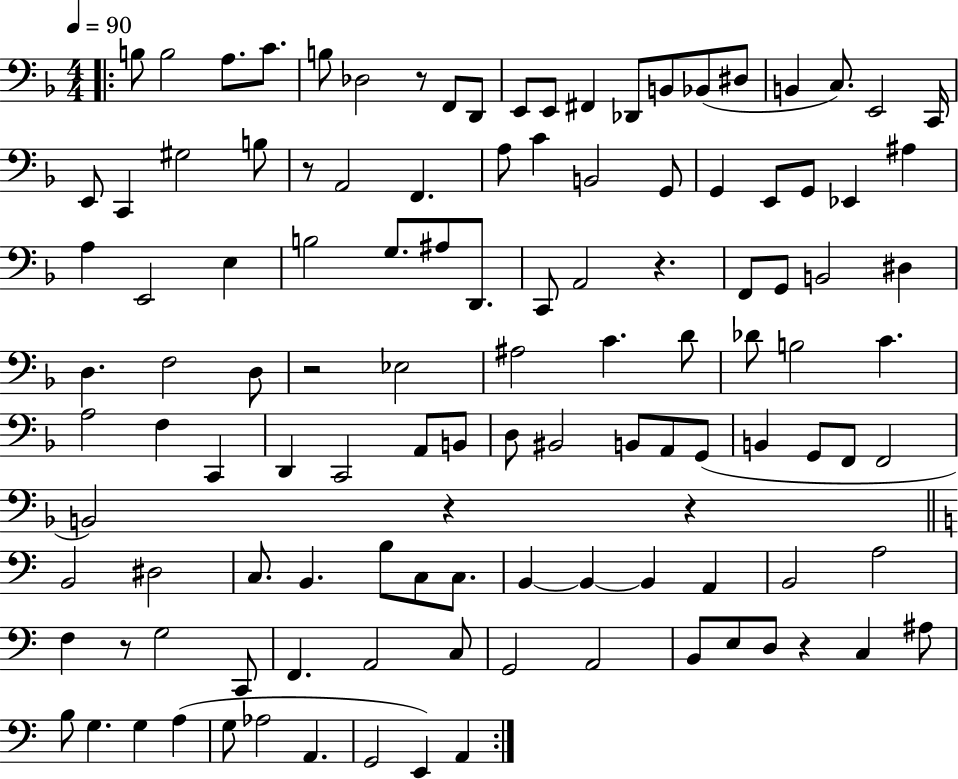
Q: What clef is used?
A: bass